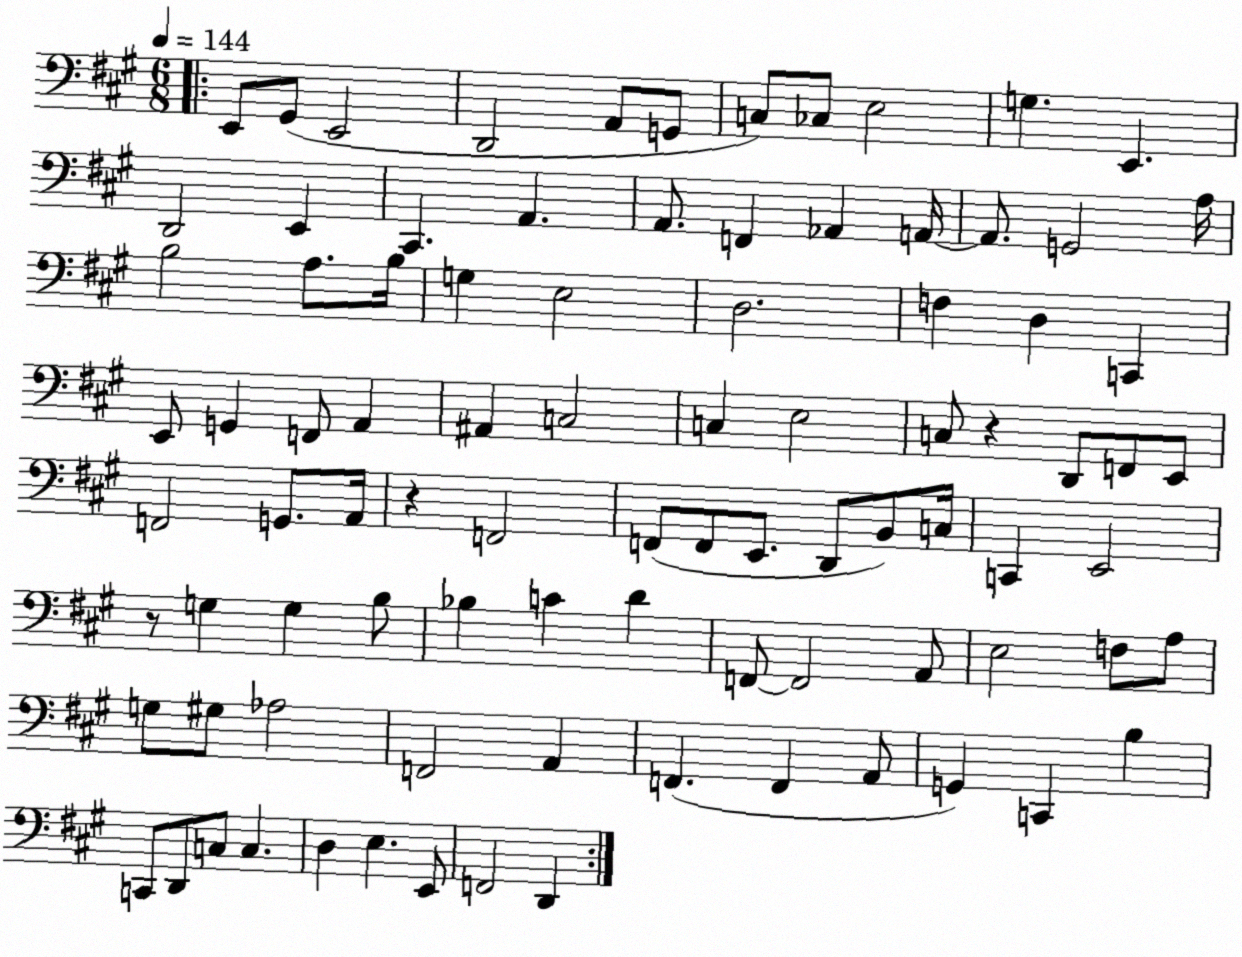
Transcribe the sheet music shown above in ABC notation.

X:1
T:
M:6/8
L:1/8
Q:1/4=144
K:A clef=bass
|: E,, (G,, E,,4 | D,,4 A,, =G,, | =C,) _C, E,4 | =G,3 E,,3 |
D,,4 E,,2 | C,,3 A,,3 | A,,3/2 =F,,2 _A,,2 =A,,/2- | A,,3/2 =G,,4 A,/2 |
B,4 A,3/2 B,/2 | =G,2 E,4 | D,6 | =F,2 D,2 =C,,2 |
E,, =G,,2 =F,, A,,2 | ^A,,2 =C,4 | =C,2 E,4 | =C, z2 D,, =F,, E,, |
=F,,4 =G,,3/2 A,,/2 | z2 =F,,4 | (=F,, =F,, E,,3/2 D,, B,,) =C,/2 | =C,,2 E,,4 |
z =G,2 =G,2 B, | _B,2 =C2 D2 | =F,,- =F,,4 A,, | E,4 =F, A, |
=G, ^G, _A,4 | =F,,4 A,,2 | (=F,,3 =F,,2 A,, | =G,,2) =C,,2 B,2 |
=C,, D,, =C, =C,3 | D,2 E,3 E,, | =F,,4 D,,2 :|